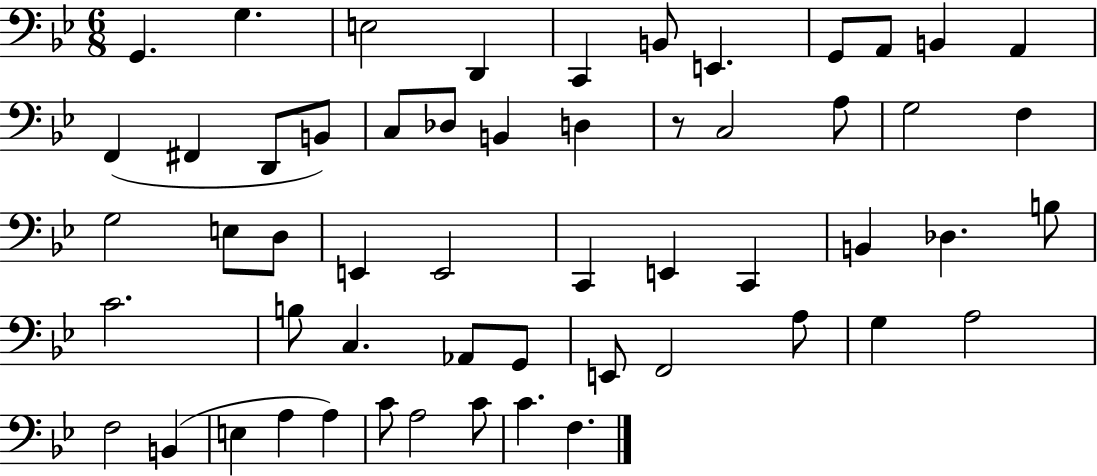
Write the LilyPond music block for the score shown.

{
  \clef bass
  \numericTimeSignature
  \time 6/8
  \key bes \major
  g,4. g4. | e2 d,4 | c,4 b,8 e,4. | g,8 a,8 b,4 a,4 | \break f,4( fis,4 d,8 b,8) | c8 des8 b,4 d4 | r8 c2 a8 | g2 f4 | \break g2 e8 d8 | e,4 e,2 | c,4 e,4 c,4 | b,4 des4. b8 | \break c'2. | b8 c4. aes,8 g,8 | e,8 f,2 a8 | g4 a2 | \break f2 b,4( | e4 a4 a4) | c'8 a2 c'8 | c'4. f4. | \break \bar "|."
}